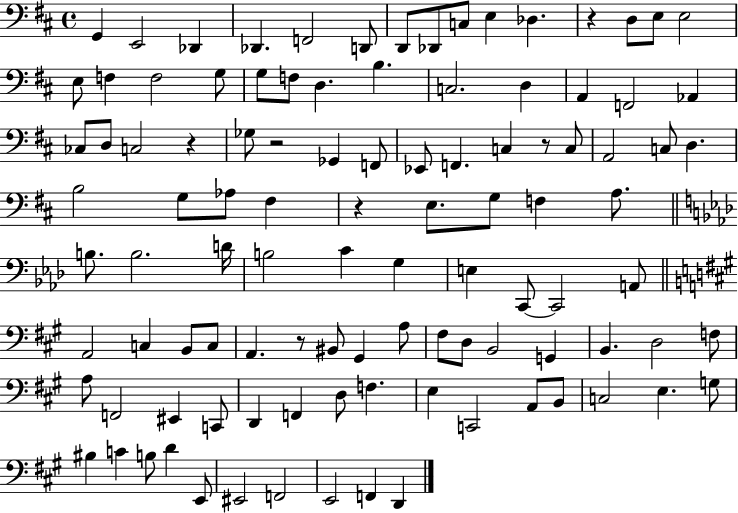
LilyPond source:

{
  \clef bass
  \time 4/4
  \defaultTimeSignature
  \key d \major
  g,4 e,2 des,4 | des,4. f,2 d,8 | d,8 des,8 c8 e4 des4. | r4 d8 e8 e2 | \break e8 f4 f2 g8 | g8 f8 d4. b4. | c2. d4 | a,4 f,2 aes,4 | \break ces8 d8 c2 r4 | ges8 r2 ges,4 f,8 | ees,8 f,4. c4 r8 c8 | a,2 c8 d4. | \break b2 g8 aes8 fis4 | r4 e8. g8 f4 a8. | \bar "||" \break \key f \minor b8. b2. d'16 | b2 c'4 g4 | e4 c,8~ c,2 a,8 | \bar "||" \break \key a \major a,2 c4 b,8 c8 | a,4. r8 bis,8 gis,4 a8 | fis8 d8 b,2 g,4 | b,4. d2 f8 | \break a8 f,2 eis,4 c,8 | d,4 f,4 d8 f4. | e4 c,2 a,8 b,8 | c2 e4. g8 | \break bis4 c'4 b8 d'4 e,8 | eis,2 f,2 | e,2 f,4 d,4 | \bar "|."
}